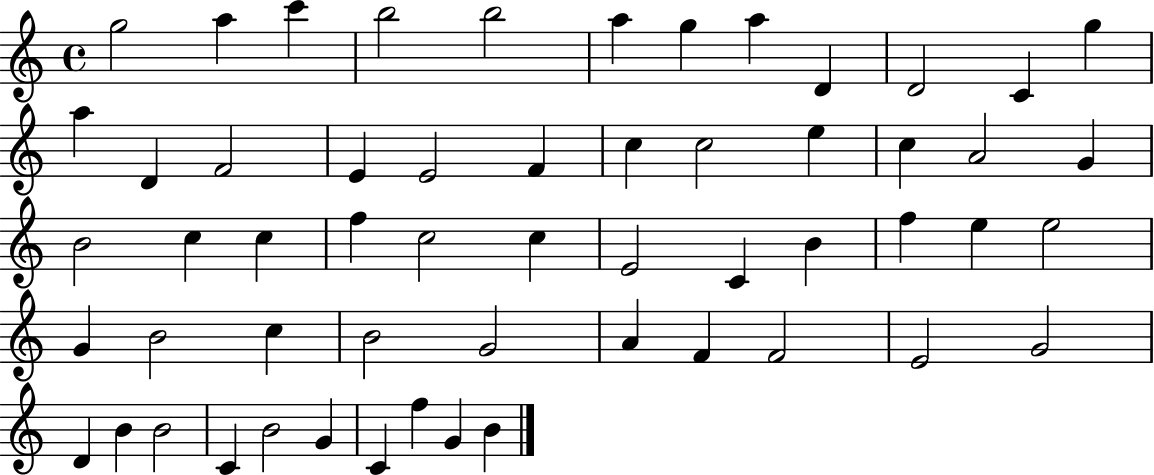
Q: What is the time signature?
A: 4/4